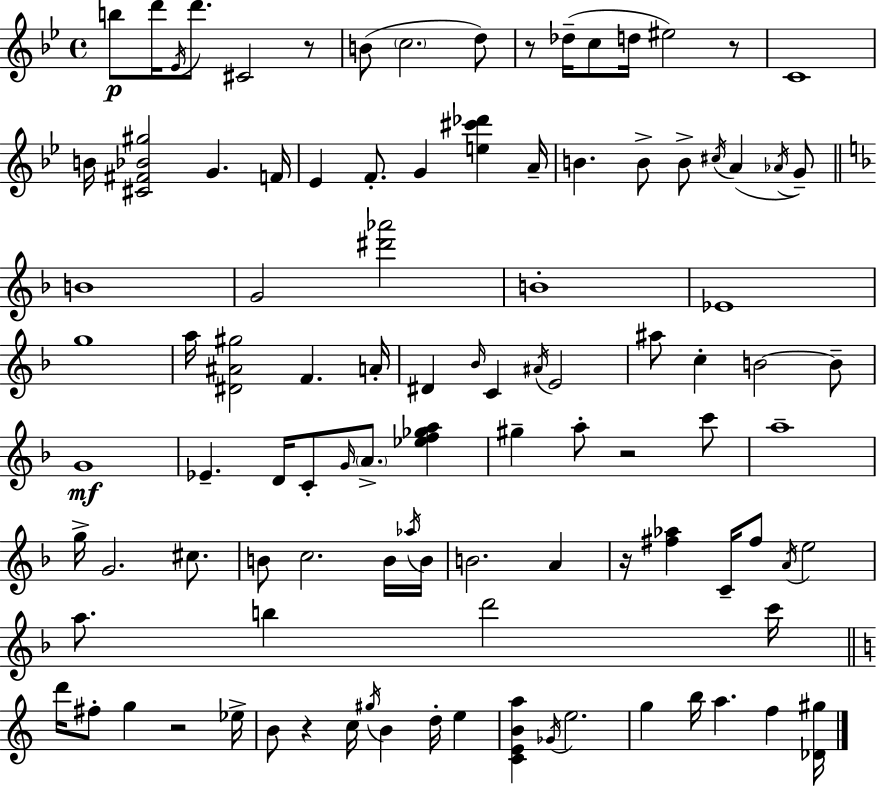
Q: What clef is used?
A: treble